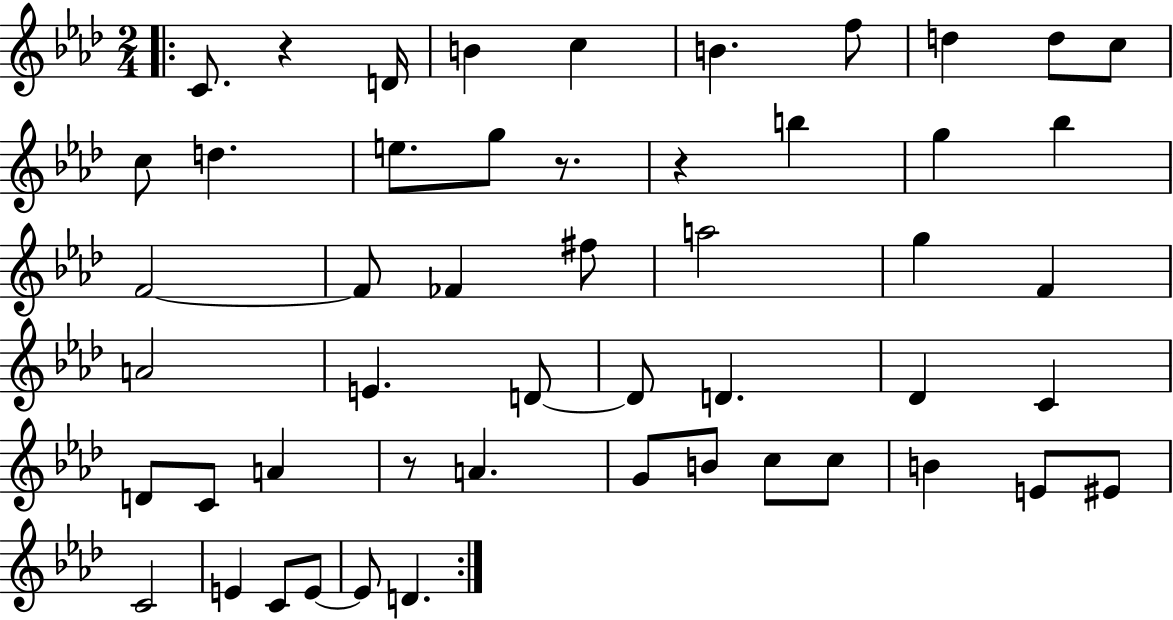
X:1
T:
M:2/4
L:1/8
K:Ab
|: C3/2 z2 =D/2 | =B2 c2 | =B3 f | =d2 =d c |
c =d3 | =e3/2 g z3/2 | z2 =b2 | g2 b2 |
F4- | F _F2 ^f | =a4 | g2 F2 |
=A4 | =E3 =D- | =D =D3 | D2 C2 |
=D C =A2 | z =A3 | G =B c c | =B2 =E ^E |
C4 | =E2 C =E- | =E =D3 :|